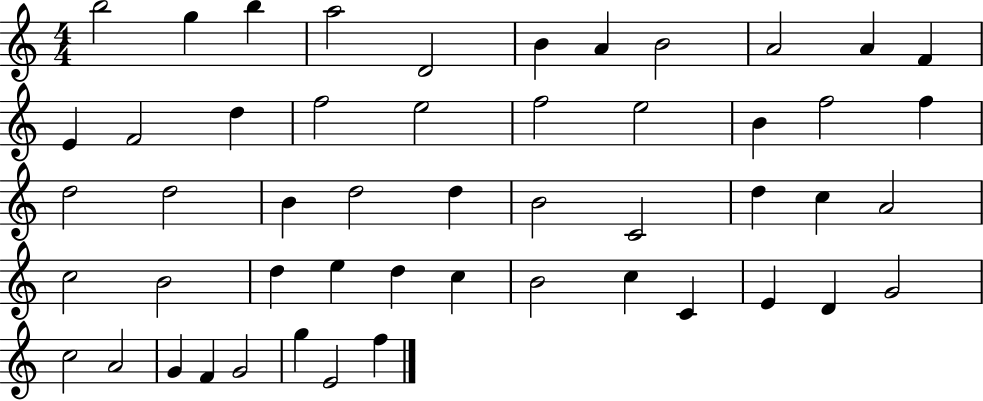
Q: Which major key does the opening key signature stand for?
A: C major